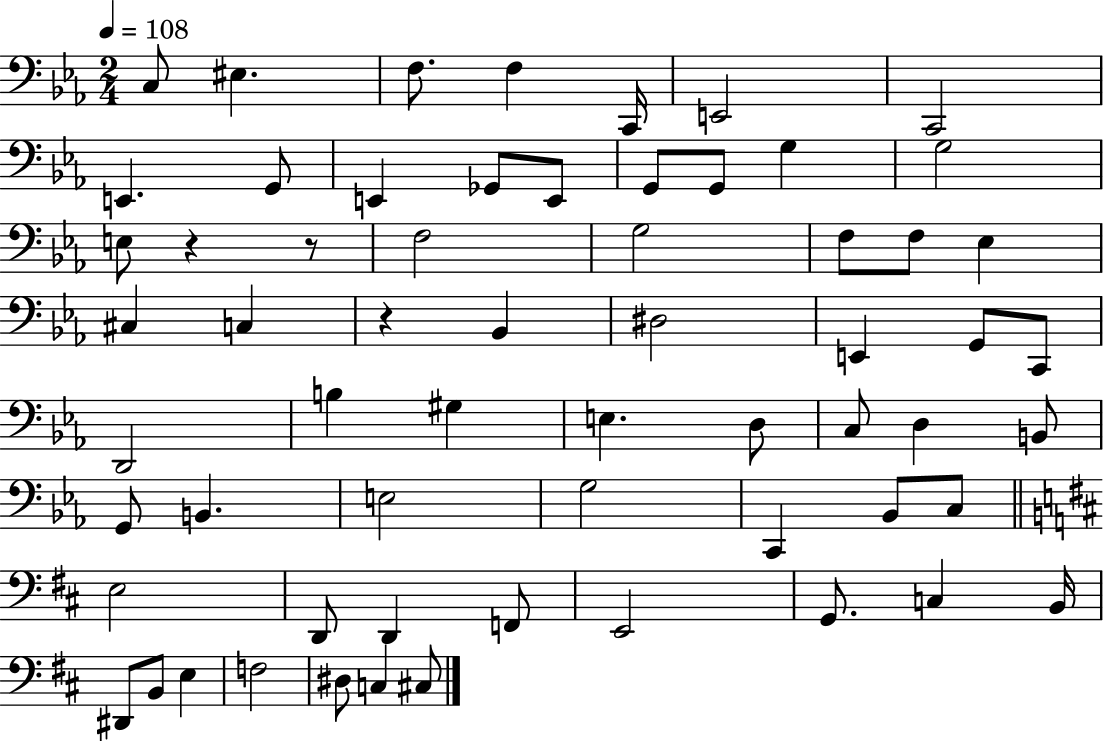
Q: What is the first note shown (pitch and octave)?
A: C3